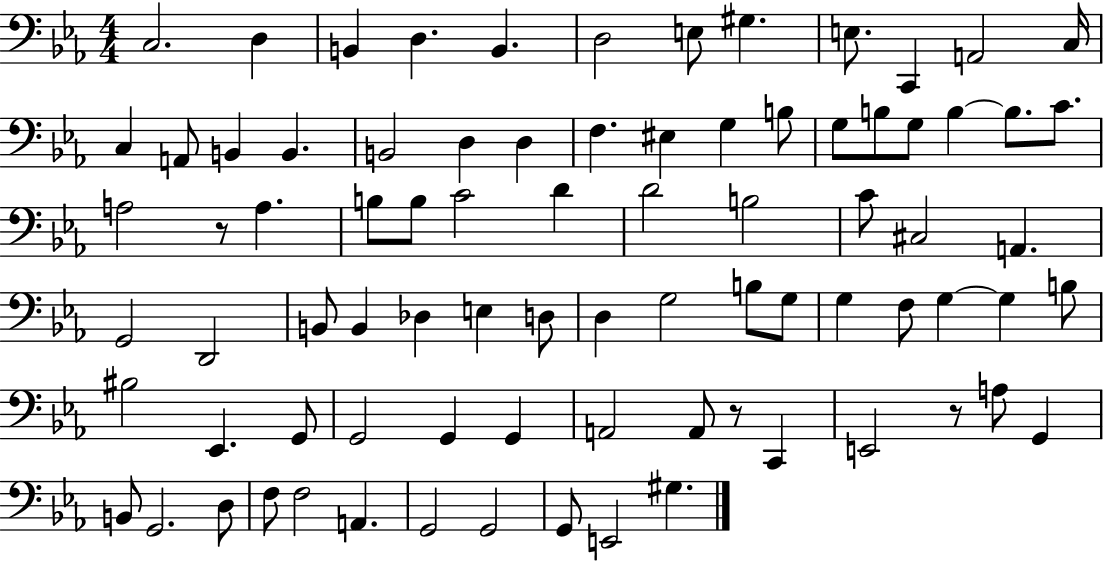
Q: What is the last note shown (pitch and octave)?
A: G#3